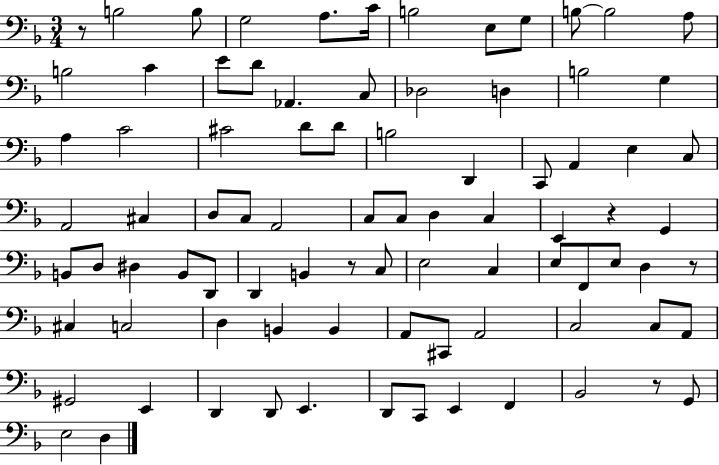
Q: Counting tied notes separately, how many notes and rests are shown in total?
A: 86